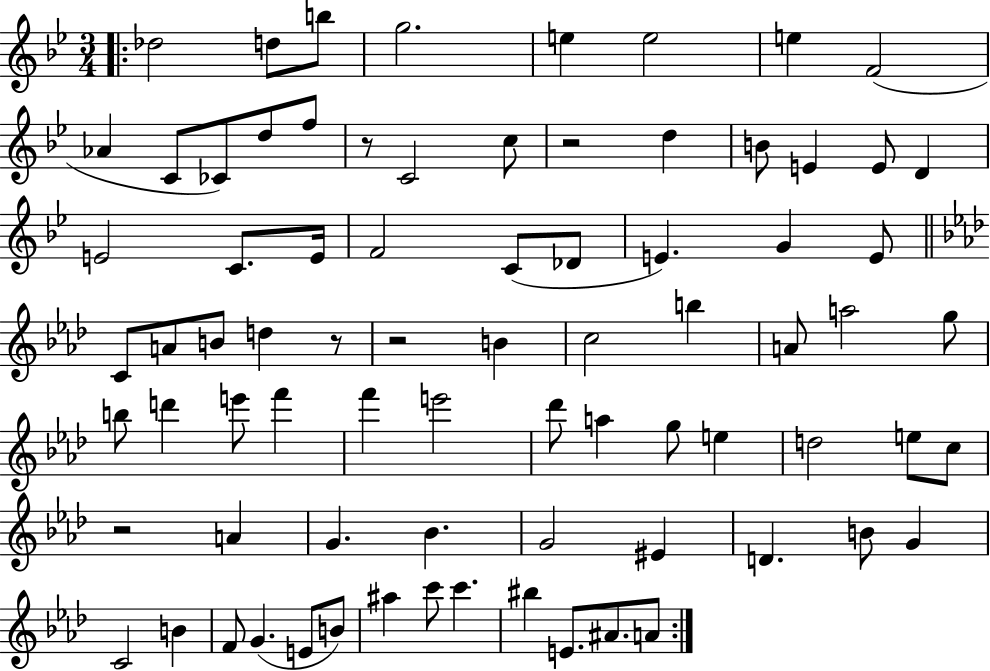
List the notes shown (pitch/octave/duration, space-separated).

Db5/h D5/e B5/e G5/h. E5/q E5/h E5/q F4/h Ab4/q C4/e Cb4/e D5/e F5/e R/e C4/h C5/e R/h D5/q B4/e E4/q E4/e D4/q E4/h C4/e. E4/s F4/h C4/e Db4/e E4/q. G4/q E4/e C4/e A4/e B4/e D5/q R/e R/h B4/q C5/h B5/q A4/e A5/h G5/e B5/e D6/q E6/e F6/q F6/q E6/h Db6/e A5/q G5/e E5/q D5/h E5/e C5/e R/h A4/q G4/q. Bb4/q. G4/h E#4/q D4/q. B4/e G4/q C4/h B4/q F4/e G4/q. E4/e B4/e A#5/q C6/e C6/q. B#5/q E4/e. A#4/e. A4/e